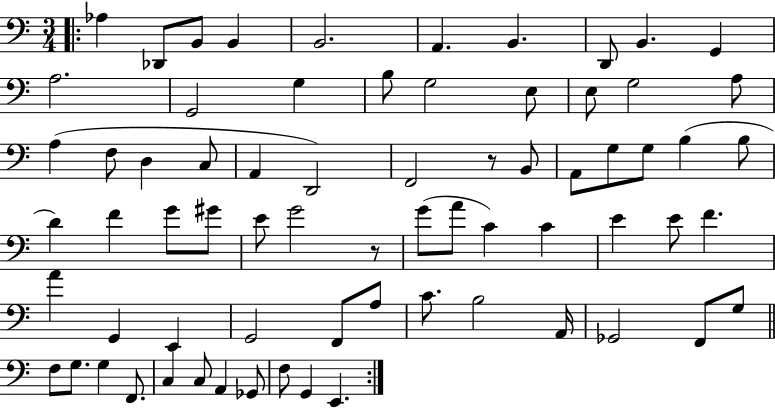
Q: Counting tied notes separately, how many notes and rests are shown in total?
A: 70